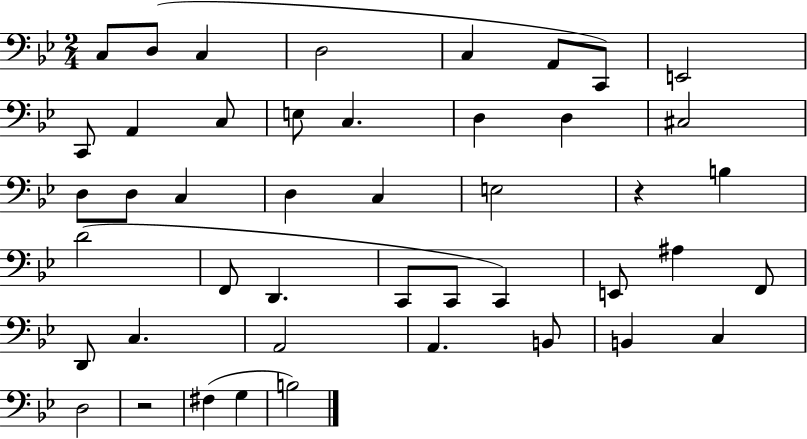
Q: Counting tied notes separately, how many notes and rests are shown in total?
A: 45